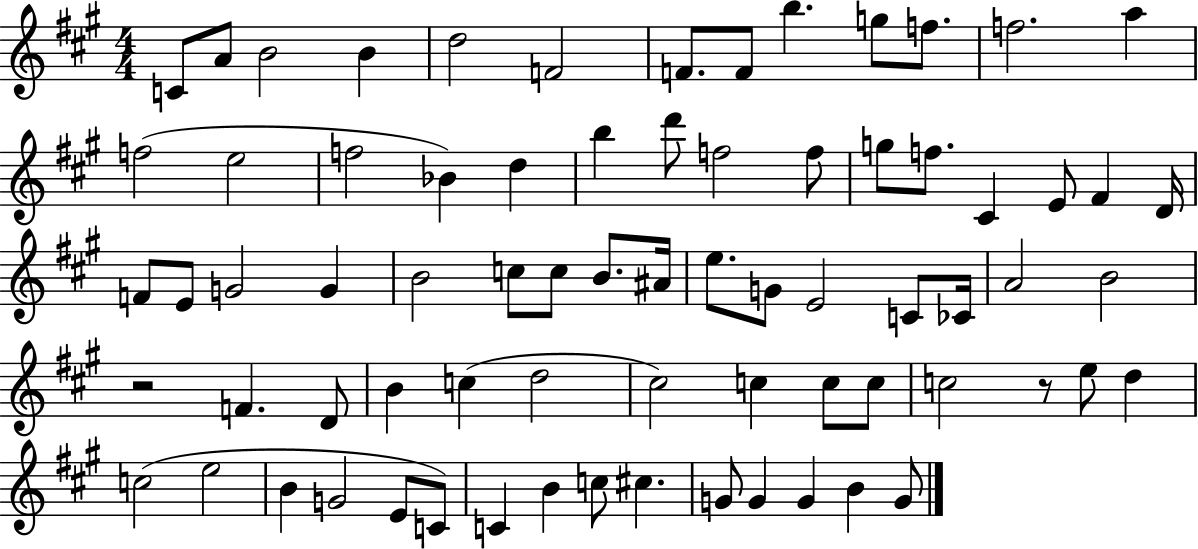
X:1
T:
M:4/4
L:1/8
K:A
=C A B4 B2 | d4 =F4 | =F3/2 =F b3 =g =f3/2 | =f6 a2 |
(=f4 e4 | =f4 _B2) d2 | b2 d' =f4 =f | =g =f3/2 C2 E ^F2 D/2 |
=F E =G4 =G2 | B4 =c =c B3/2 ^A/2 | e3/2 =G E4 =C _C/2 | A4 B4 |
z4 =F3 D | B2 (=c2 d4 | c4) =c2 =c =c | =c4 z e d2 |
(=c4 e4 | B2 =G4 E =C) | =C2 B2 =c ^c3 | =G =G2 =G2 B2 =G |]